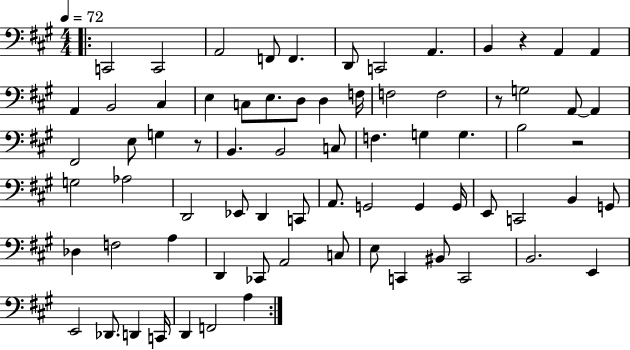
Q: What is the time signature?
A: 4/4